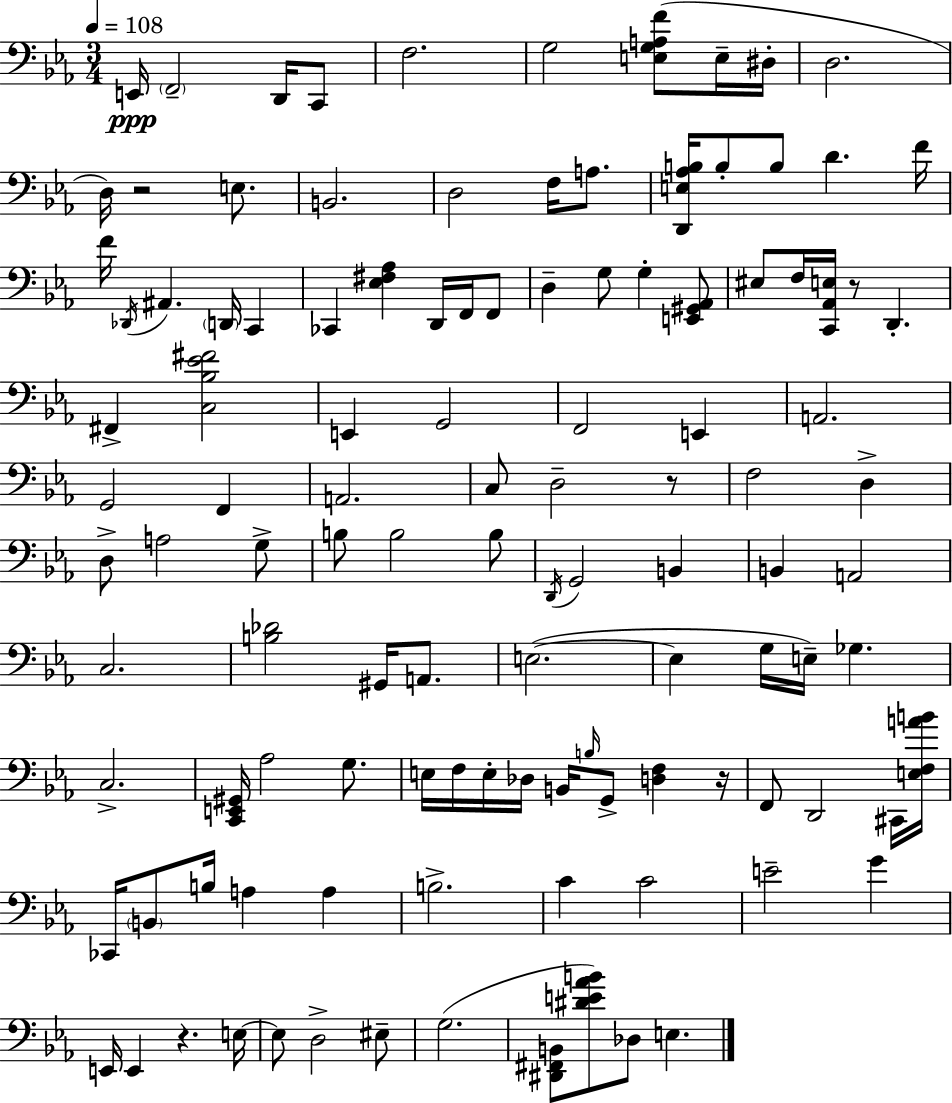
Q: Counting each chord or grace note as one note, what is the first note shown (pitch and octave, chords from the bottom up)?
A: E2